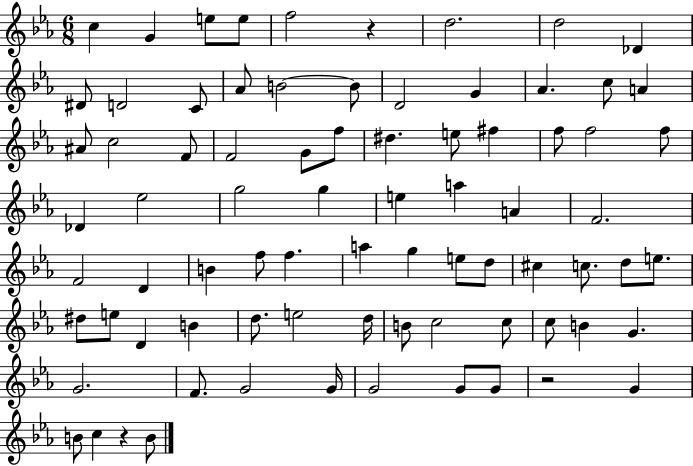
{
  \clef treble
  \numericTimeSignature
  \time 6/8
  \key ees \major
  c''4 g'4 e''8 e''8 | f''2 r4 | d''2. | d''2 des'4 | \break dis'8 d'2 c'8 | aes'8 b'2~ b'8 | d'2 g'4 | aes'4. c''8 a'4 | \break ais'8 c''2 f'8 | f'2 g'8 f''8 | dis''4. e''8 fis''4 | f''8 f''2 f''8 | \break des'4 ees''2 | g''2 g''4 | e''4 a''4 a'4 | f'2. | \break f'2 d'4 | b'4 f''8 f''4. | a''4 g''4 e''8 d''8 | cis''4 c''8. d''8 e''8. | \break dis''8 e''8 d'4 b'4 | d''8. e''2 d''16 | b'8 c''2 c''8 | c''8 b'4 g'4. | \break g'2. | f'8. g'2 g'16 | g'2 g'8 g'8 | r2 g'4 | \break b'8 c''4 r4 b'8 | \bar "|."
}